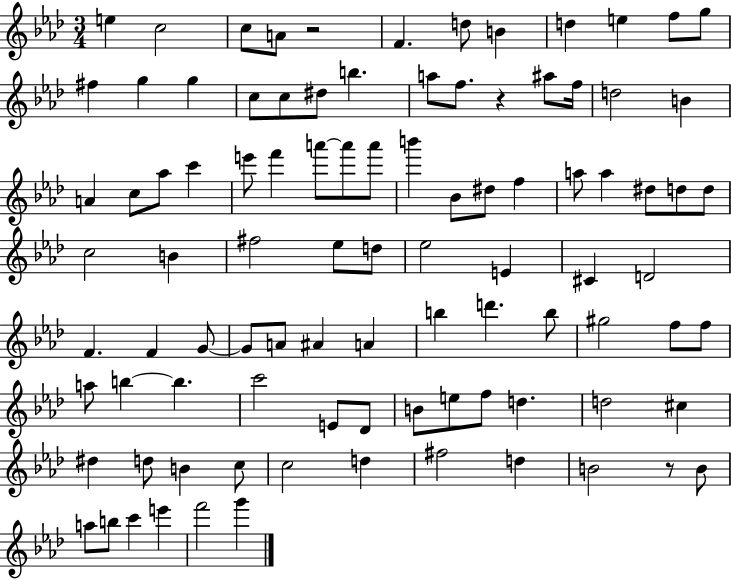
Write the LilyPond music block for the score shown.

{
  \clef treble
  \numericTimeSignature
  \time 3/4
  \key aes \major
  e''4 c''2 | c''8 a'8 r2 | f'4. d''8 b'4 | d''4 e''4 f''8 g''8 | \break fis''4 g''4 g''4 | c''8 c''8 dis''8 b''4. | a''8 f''8. r4 ais''8 f''16 | d''2 b'4 | \break a'4 c''8 aes''8 c'''4 | e'''8 f'''4 a'''8~ a'''8 a'''8 | b'''4 bes'8 dis''8 f''4 | a''8 a''4 dis''8 d''8 d''8 | \break c''2 b'4 | fis''2 ees''8 d''8 | ees''2 e'4 | cis'4 d'2 | \break f'4. f'4 g'8~ | g'8 a'8 ais'4 a'4 | b''4 d'''4. b''8 | gis''2 f''8 f''8 | \break a''8 b''4~ b''4. | c'''2 e'8 des'8 | b'8 e''8 f''8 d''4. | d''2 cis''4 | \break dis''4 d''8 b'4 c''8 | c''2 d''4 | fis''2 d''4 | b'2 r8 b'8 | \break a''8 b''8 c'''4 e'''4 | f'''2 g'''4 | \bar "|."
}